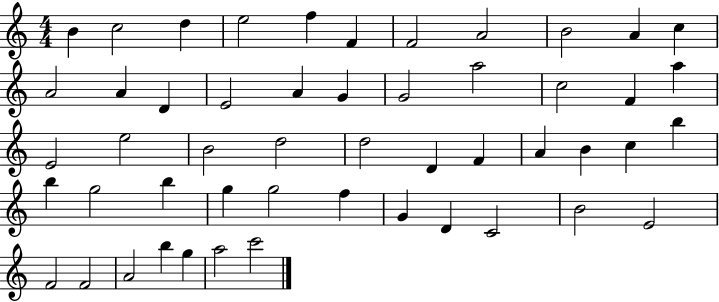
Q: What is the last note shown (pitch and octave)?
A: C6